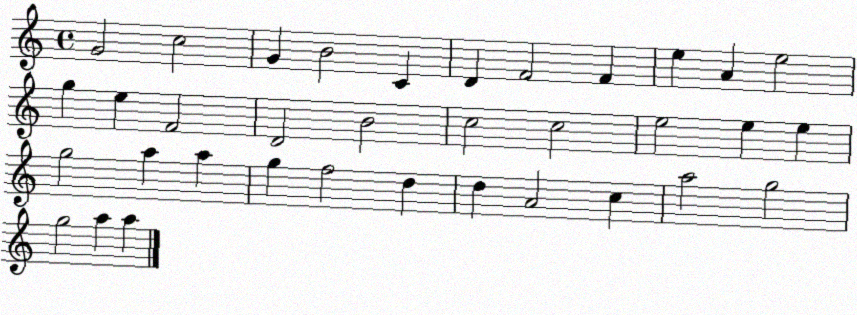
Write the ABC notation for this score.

X:1
T:
M:C
L:1/8
K:C
G4 c4 | G2 B4 C2 | D2 F4 F2 | e2 A2 e4 |
g2 e2 F4 | D4 B4 | c4 c4 | e4 e2 e2 |
g4 a2 a2 | g2 f4 d2 | d2 A4 c2 | a4 g4 |
g4 a2 a2 |]